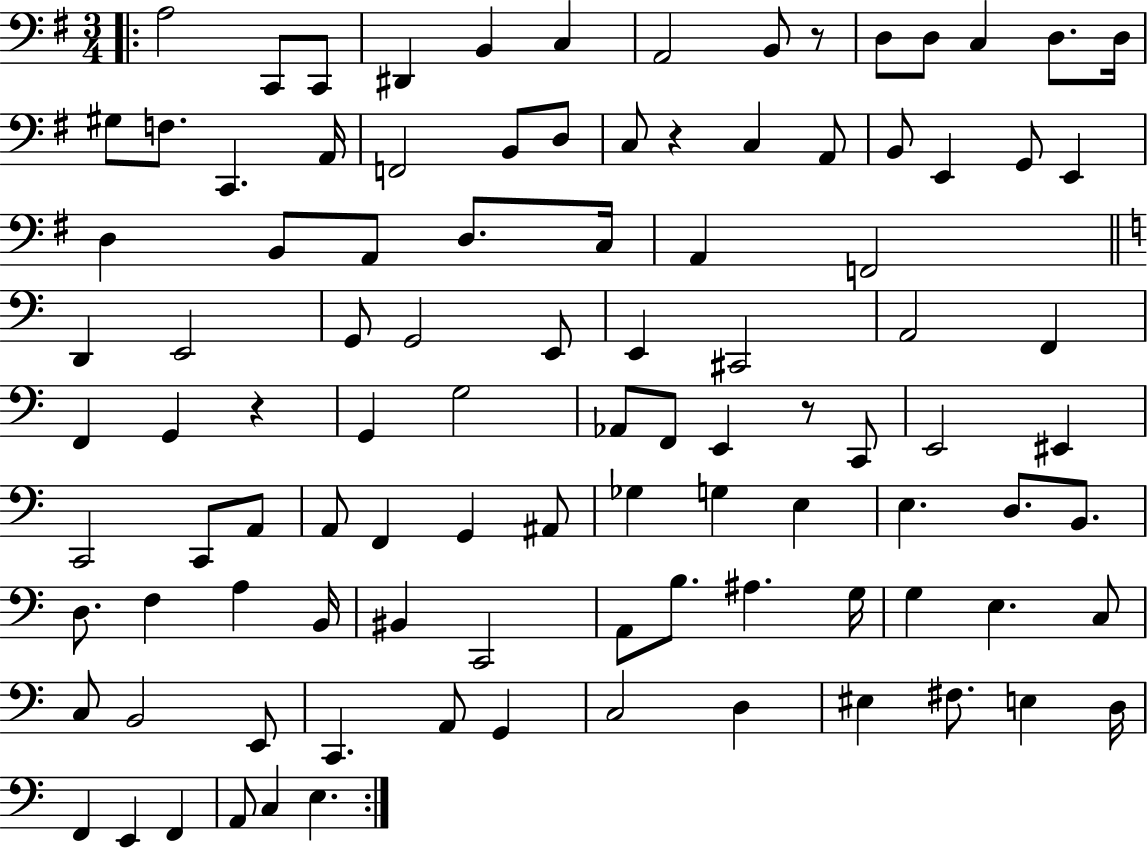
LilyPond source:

{
  \clef bass
  \numericTimeSignature
  \time 3/4
  \key g \major
  \repeat volta 2 { \bar ".|:" a2 c,8 c,8 | dis,4 b,4 c4 | a,2 b,8 r8 | d8 d8 c4 d8. d16 | \break gis8 f8. c,4. a,16 | f,2 b,8 d8 | c8 r4 c4 a,8 | b,8 e,4 g,8 e,4 | \break d4 b,8 a,8 d8. c16 | a,4 f,2 | \bar "||" \break \key c \major d,4 e,2 | g,8 g,2 e,8 | e,4 cis,2 | a,2 f,4 | \break f,4 g,4 r4 | g,4 g2 | aes,8 f,8 e,4 r8 c,8 | e,2 eis,4 | \break c,2 c,8 a,8 | a,8 f,4 g,4 ais,8 | ges4 g4 e4 | e4. d8. b,8. | \break d8. f4 a4 b,16 | bis,4 c,2 | a,8 b8. ais4. g16 | g4 e4. c8 | \break c8 b,2 e,8 | c,4. a,8 g,4 | c2 d4 | eis4 fis8. e4 d16 | \break f,4 e,4 f,4 | a,8 c4 e4. | }
}